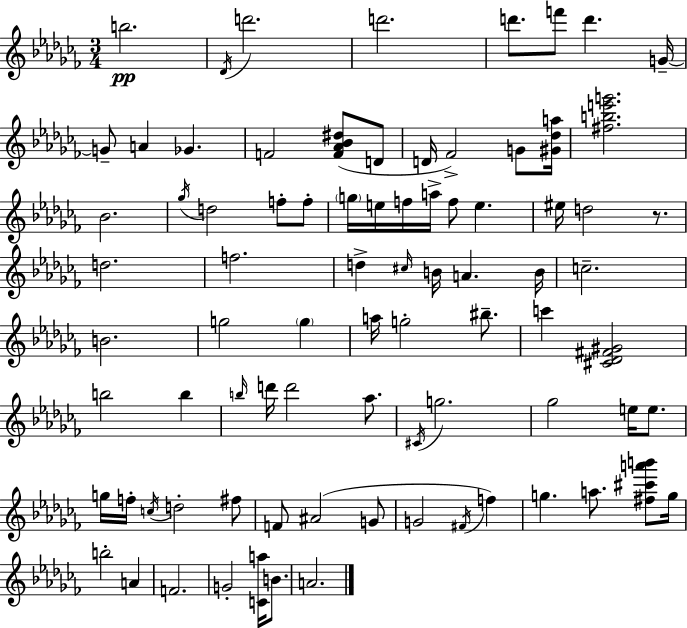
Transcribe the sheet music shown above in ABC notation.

X:1
T:
M:3/4
L:1/8
K:Abm
!pp!=b6 | {/D/2} =d'6 | =d'6 | =d'3/2 =f' =d'3 !tenuto!=G/2- |
!tenuto!=G =A2 _G3 | =F4 ([=FAB^d] =D | =D/2 !accent!F4) =G [^G_d=a]/2 | [^f=b=e'=g']6 |
B6 | {/g/2} =d4 .=f .=f | =g/2 =e/2 =f/2 !accent!=a/2 =f =e3 | ^e/2 =d4 z3/2 |
=d6 | =f6 | !accent!=d2 {^c/2} =B/2 =A3 =B/2 | !tenuto!=c6 |
=B6 | =g4 =g2 | =a/2 .=g4 !tenuto!^b3/2 | =c'2 [^CD^F^G]4 |
=b4 =b2 | {=b/2} =d'/2 =d'4 a3/2 | {/^C/2} =g6 | g4 =e/2 =e3/2 |
=g/2 .=f/2 {/=c/2} .=d4 ^f | =F (^A4 =G | =G4 {/^F/2} =f2) | =g3 =a3/2 [^f^c'=a'=b'] =g/2 |
.=b4 =A2 | =F6 | .=G4 [=C=a]/2 =B3/2 | =A6 |]